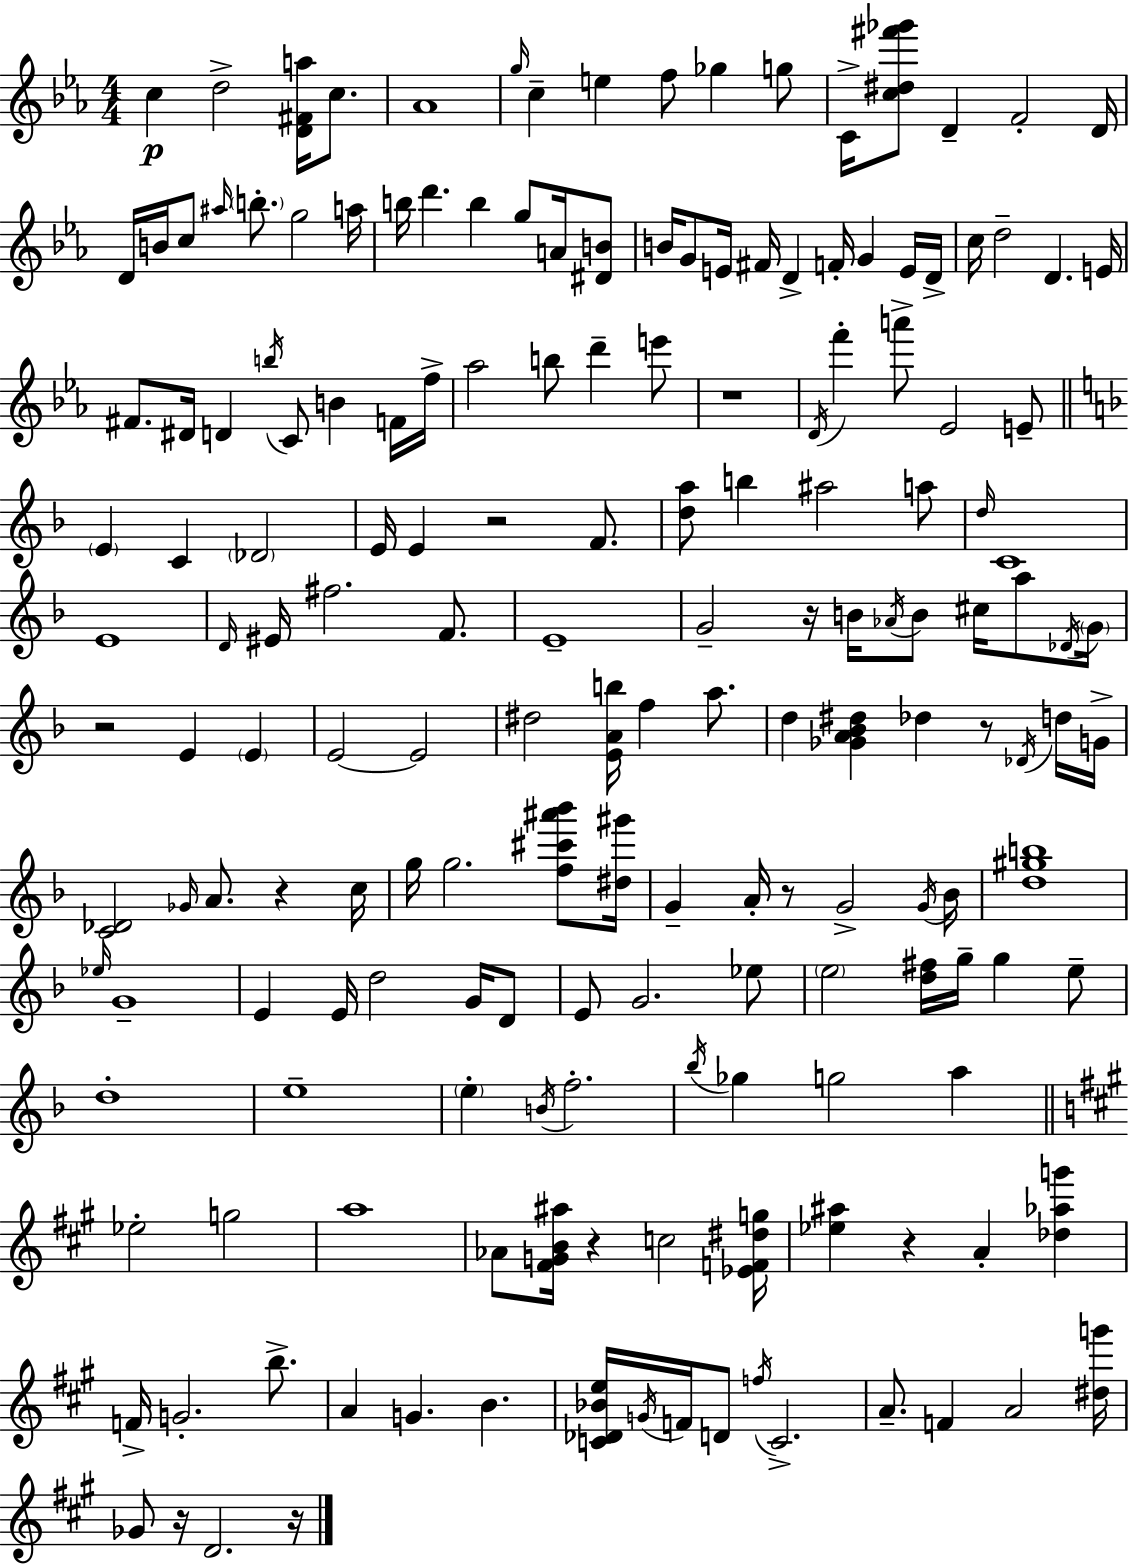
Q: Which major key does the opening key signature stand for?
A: Eb major